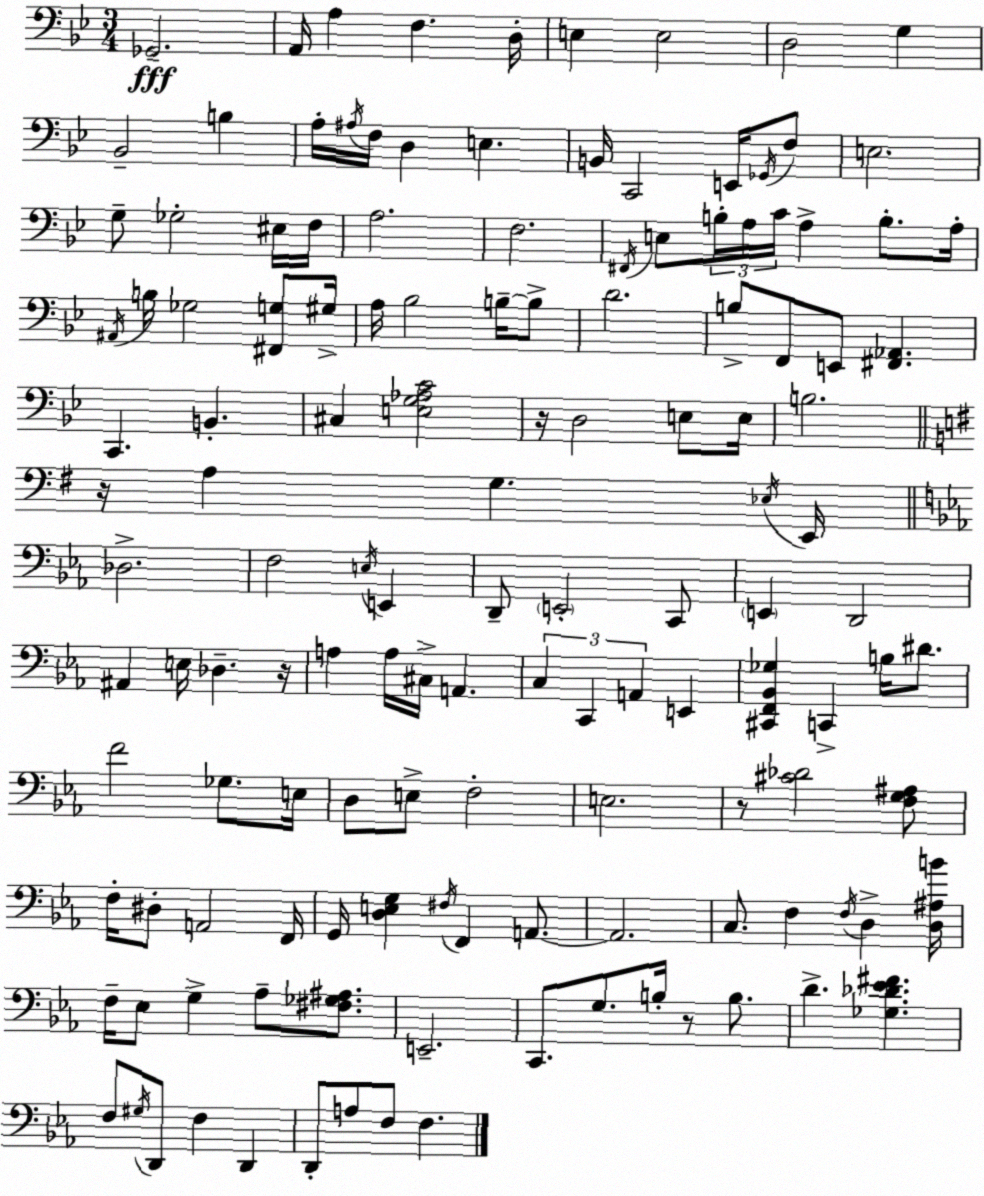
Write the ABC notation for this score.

X:1
T:
M:3/4
L:1/8
K:Bb clef=bass
!fff!!tenuto!_G,,6 | A,,/2 A,2 F,3 .D,/2 | =E,2 =E,4 | D,4 G,2 |
!tenuto!B,,4 =B,2 | .A,/2 {/^A,/2} F,/2 D,2 =E,3 | =B,,/2 C,,4 =E,,/2 {/_G,,/2} F, | =E,6 |
!tenuto!G, ._G,4 ^E,/2 F,/2 | A,6 | F,6 | {/^F,,/2} =E, (3.=B,/2 A,/2 C/2 !accent!A,2 .=B,3/2 .A,/2 |
{/^A,,/2} =B,/2 _G,4 [^F,,=G,] !accent!^G,/2 | A,/2 B,4 !tenuto!=B,/2- !accent!=B, | D6 | !accent!=B, F,, =E,, [^F,,_A,,]3 |
C,,3 .=B,,3 | ^C,2 [=E,G,_A,=C]4 | z/2 D,4 =E, =E,/2 | =B,6 ||
K:G clef=bass
z/2 A,2 G,3 {/_E,/2} =E,,/2 ||
K:Eb clef=bass
!accent!_D,6 | F,4 {/=E,/2} =E,,2 | !tenuto!D,, .=E,,4 C,, | =E,,2 D,,4 |
^A,,2 =E,/2 !tenuto!_D,3 z/2 | =A,2 =A,/2 !accent!^C,/2 =A,,3 | (3C,2 C,,2 =A,,2 =E,,2 | [^C,,F,,B,,_G,]2 !accent!=C,,2 =B,/2 ^D3/2 |
F4 _G,3/2 =E,/2 | D, !accent!=E, .F,4 | =E,6 | z [^C_D]4 [F,G,^A,] |
.F,/2 .^D, =A,,4 F,,/2 | G,,/2 [D,=E,G,]2 {/^F,/2} =F,,2 =A,,3/2- | =A,,6 | C,3/2 F,2 {/F,/2} !accent!D,2 [D,^A,=B]/2 |
!tenuto!F,/2 E, !accent!G,2 !tenuto!A, [^F,_G,^A,]3/2 | !tenuto!=E,,6 | C,,3/2 G,3/2 .=B,/2 z =B,3/2 | !accent!D3 [_G,_DE^F]3 |
F, {/^G,/2} D,, F,2 D,,2 | .D,, =A, F, F,3 |]